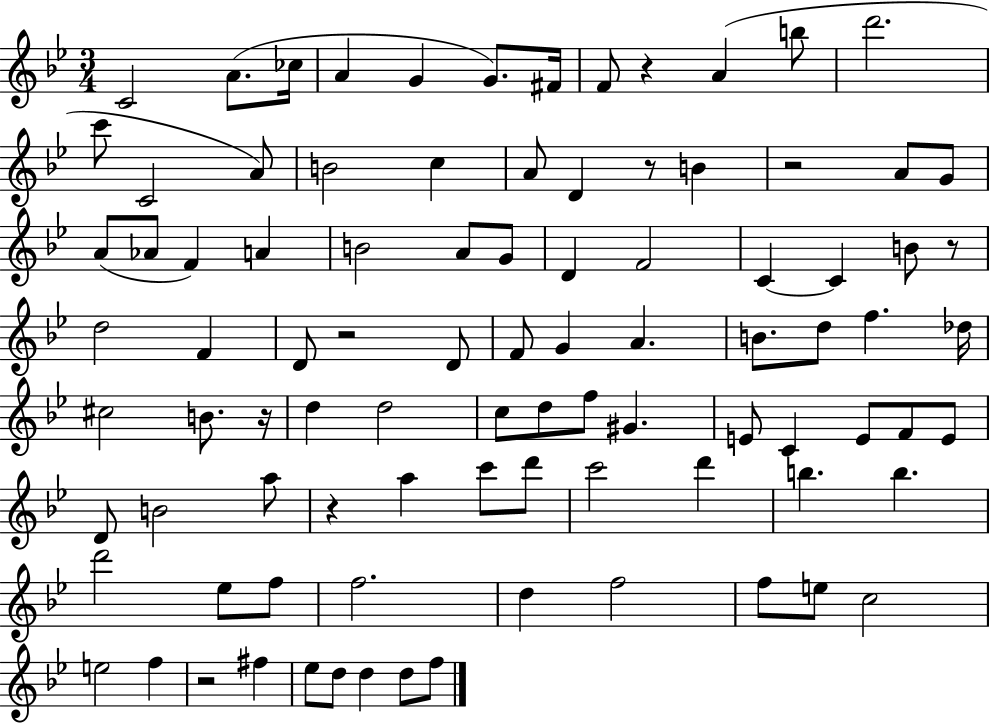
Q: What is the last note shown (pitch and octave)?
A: F5